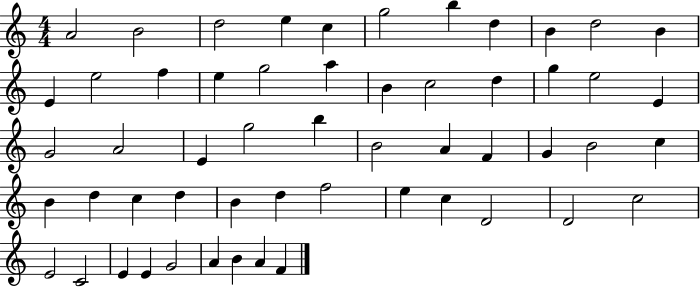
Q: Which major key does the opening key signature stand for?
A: C major